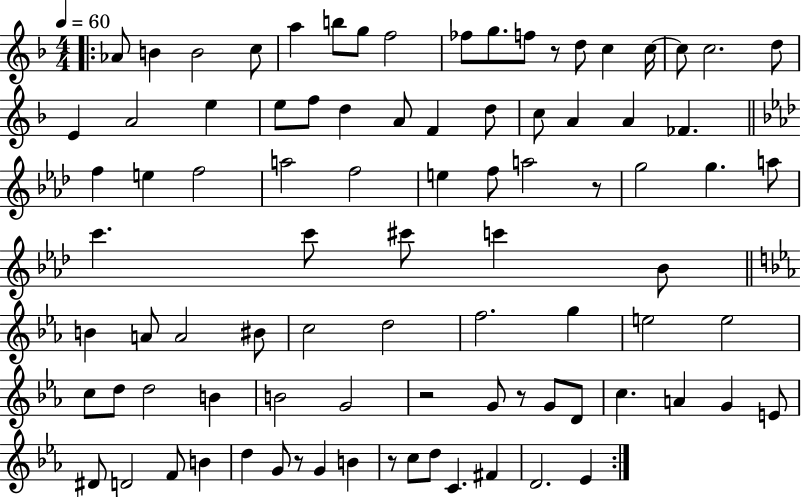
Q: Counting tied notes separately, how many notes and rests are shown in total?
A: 89